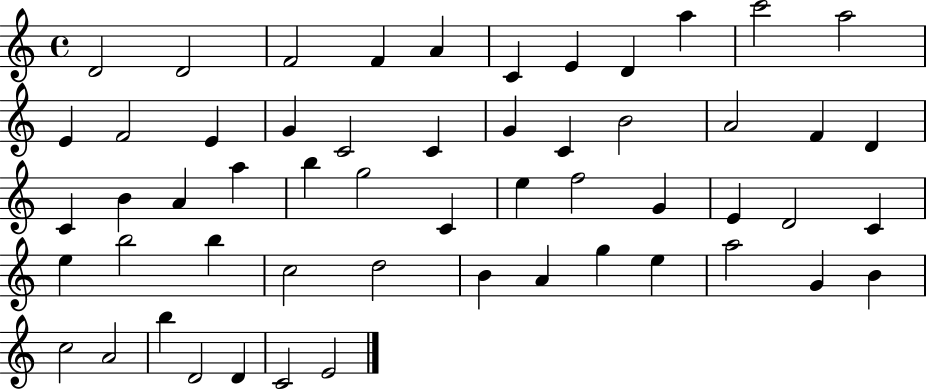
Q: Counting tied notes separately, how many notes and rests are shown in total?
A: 55